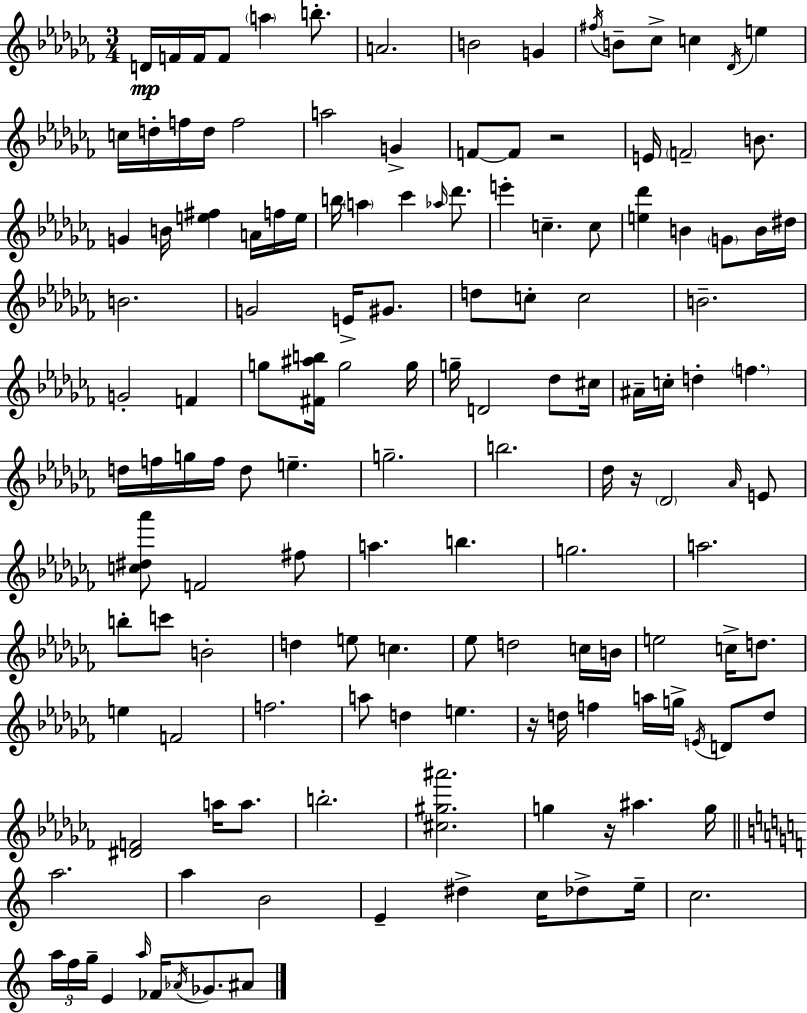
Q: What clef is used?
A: treble